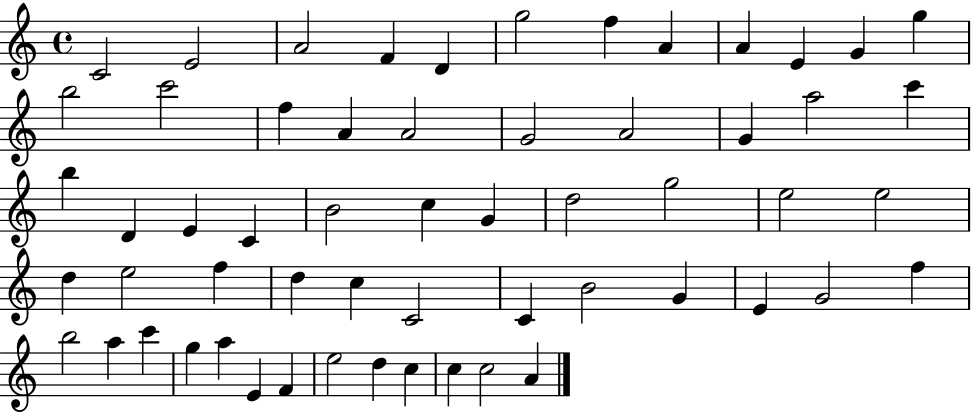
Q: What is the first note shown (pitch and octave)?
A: C4